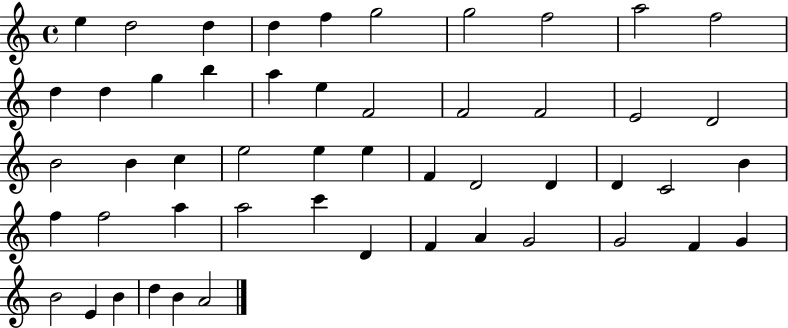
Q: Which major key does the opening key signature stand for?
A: C major